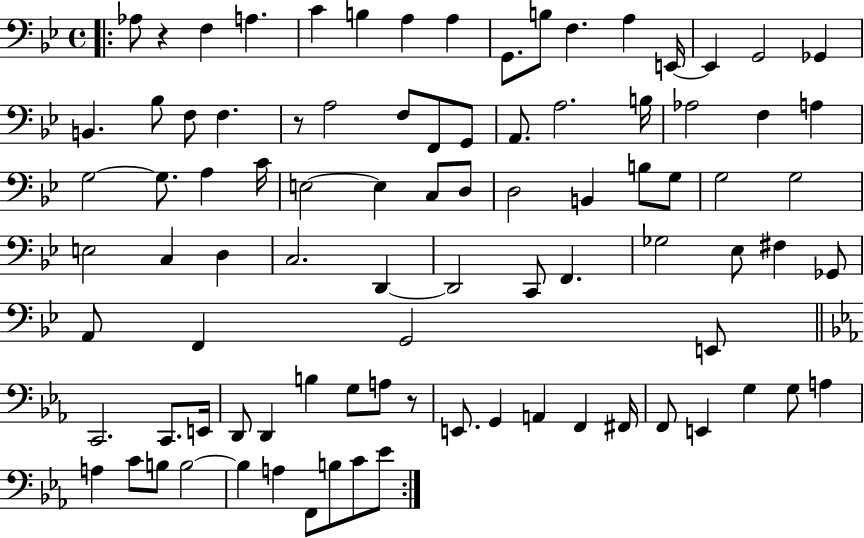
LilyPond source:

{
  \clef bass
  \time 4/4
  \defaultTimeSignature
  \key bes \major
  \repeat volta 2 { \bar ".|:" aes8 r4 f4 a4. | c'4 b4 a4 a4 | g,8. b8 f4. a4 e,16~ | e,4 g,2 ges,4 | \break b,4. bes8 f8 f4. | r8 a2 f8 f,8 g,8 | a,8. a2. b16 | aes2 f4 a4 | \break g2~ g8. a4 c'16 | e2~ e4 c8 d8 | d2 b,4 b8 g8 | g2 g2 | \break e2 c4 d4 | c2. d,4~ | d,2 c,8 f,4. | ges2 ees8 fis4 ges,8 | \break a,8 f,4 g,2 e,8 | \bar "||" \break \key c \minor c,2. c,8. e,16 | d,8 d,4 b4 g8 a8 r8 | e,8. g,4 a,4 f,4 fis,16 | f,8 e,4 g4 g8 a4 | \break a4 c'8 b8 b2~ | b4 a4 f,8 b8 c'8 ees'8 | }
}